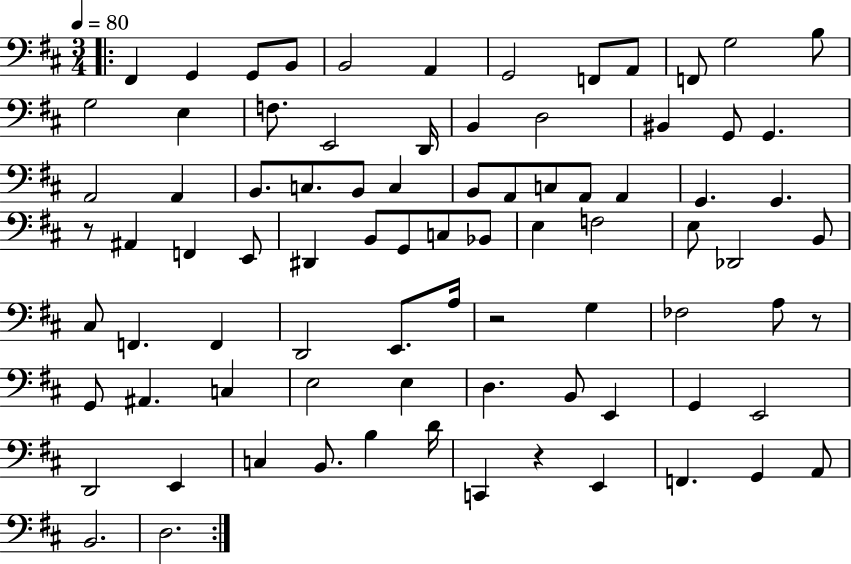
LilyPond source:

{
  \clef bass
  \numericTimeSignature
  \time 3/4
  \key d \major
  \tempo 4 = 80
  \repeat volta 2 { \bar ".|:" fis,4 g,4 g,8 b,8 | b,2 a,4 | g,2 f,8 a,8 | f,8 g2 b8 | \break g2 e4 | f8. e,2 d,16 | b,4 d2 | bis,4 g,8 g,4. | \break a,2 a,4 | b,8. c8. b,8 c4 | b,8 a,8 c8 a,8 a,4 | g,4. g,4. | \break r8 ais,4 f,4 e,8 | dis,4 b,8 g,8 c8 bes,8 | e4 f2 | e8 des,2 b,8 | \break cis8 f,4. f,4 | d,2 e,8. a16 | r2 g4 | fes2 a8 r8 | \break g,8 ais,4. c4 | e2 e4 | d4. b,8 e,4 | g,4 e,2 | \break d,2 e,4 | c4 b,8. b4 d'16 | c,4 r4 e,4 | f,4. g,4 a,8 | \break b,2. | d2. | }
}